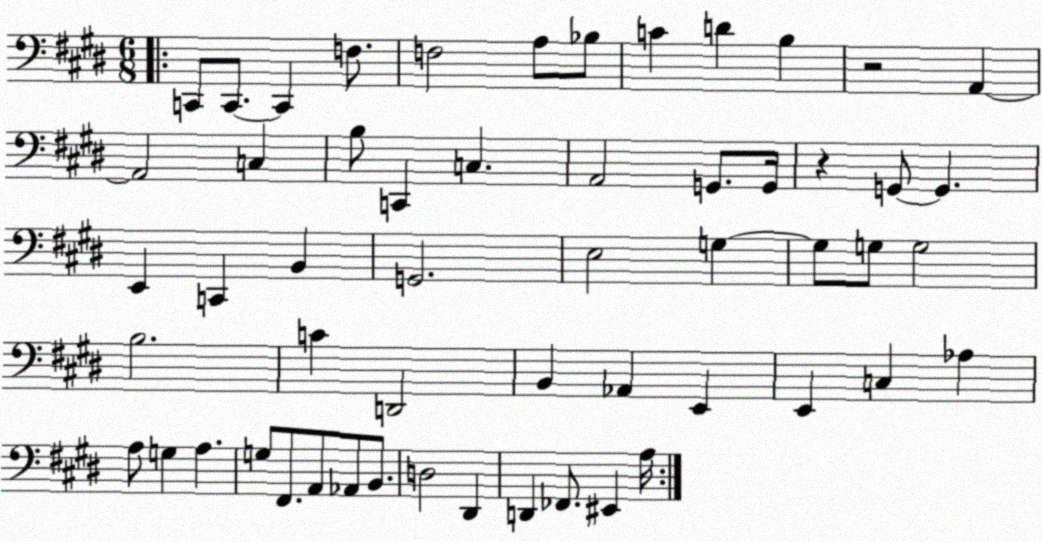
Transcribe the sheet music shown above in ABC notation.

X:1
T:
M:6/8
L:1/8
K:E clef=bass
|: =C,, =C,,3/2- =C,,2 =F,3/2 | =F,4 A, _B, | =C2 =D2 B,2 | z4 A,,2- |
A,,4 =C,2 | B, =C,,2 =C,3 | A,,4 =G,,3/2 =G,,/2 | z2 =G,,- =G,,3 |
E,,2 =C,,2 B,,2 | =G,,6 | E,4 =G,2- | =G, =G, =G,4 |
B,6 | =C2 =D,,4 | B,,2 _A,,2 E,,2 | E,,2 =C,2 _A,2 |
A, =G,2 A,3 | =G, F,,3/2 A,, _A,, B,,3/2 | =D,4 ^D,,2 | =D,,2 _F,,3/2 ^E,,2 A,/2 :|